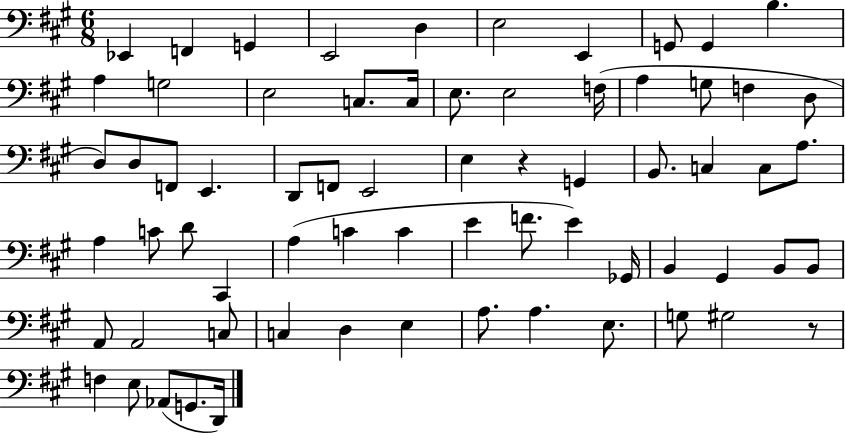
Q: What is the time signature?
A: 6/8